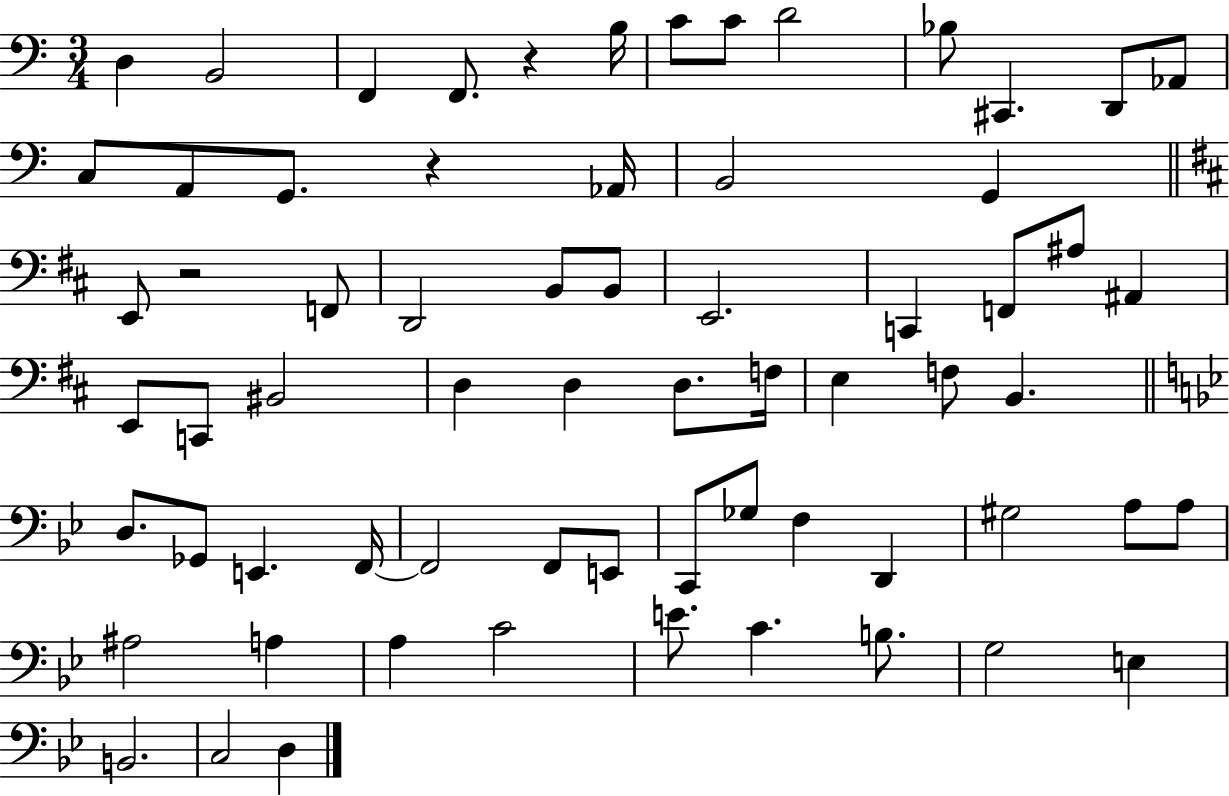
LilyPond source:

{
  \clef bass
  \numericTimeSignature
  \time 3/4
  \key c \major
  d4 b,2 | f,4 f,8. r4 b16 | c'8 c'8 d'2 | bes8 cis,4. d,8 aes,8 | \break c8 a,8 g,8. r4 aes,16 | b,2 g,4 | \bar "||" \break \key b \minor e,8 r2 f,8 | d,2 b,8 b,8 | e,2. | c,4 f,8 ais8 ais,4 | \break e,8 c,8 bis,2 | d4 d4 d8. f16 | e4 f8 b,4. | \bar "||" \break \key bes \major d8. ges,8 e,4. f,16~ | f,2 f,8 e,8 | c,8 ges8 f4 d,4 | gis2 a8 a8 | \break ais2 a4 | a4 c'2 | e'8. c'4. b8. | g2 e4 | \break b,2. | c2 d4 | \bar "|."
}